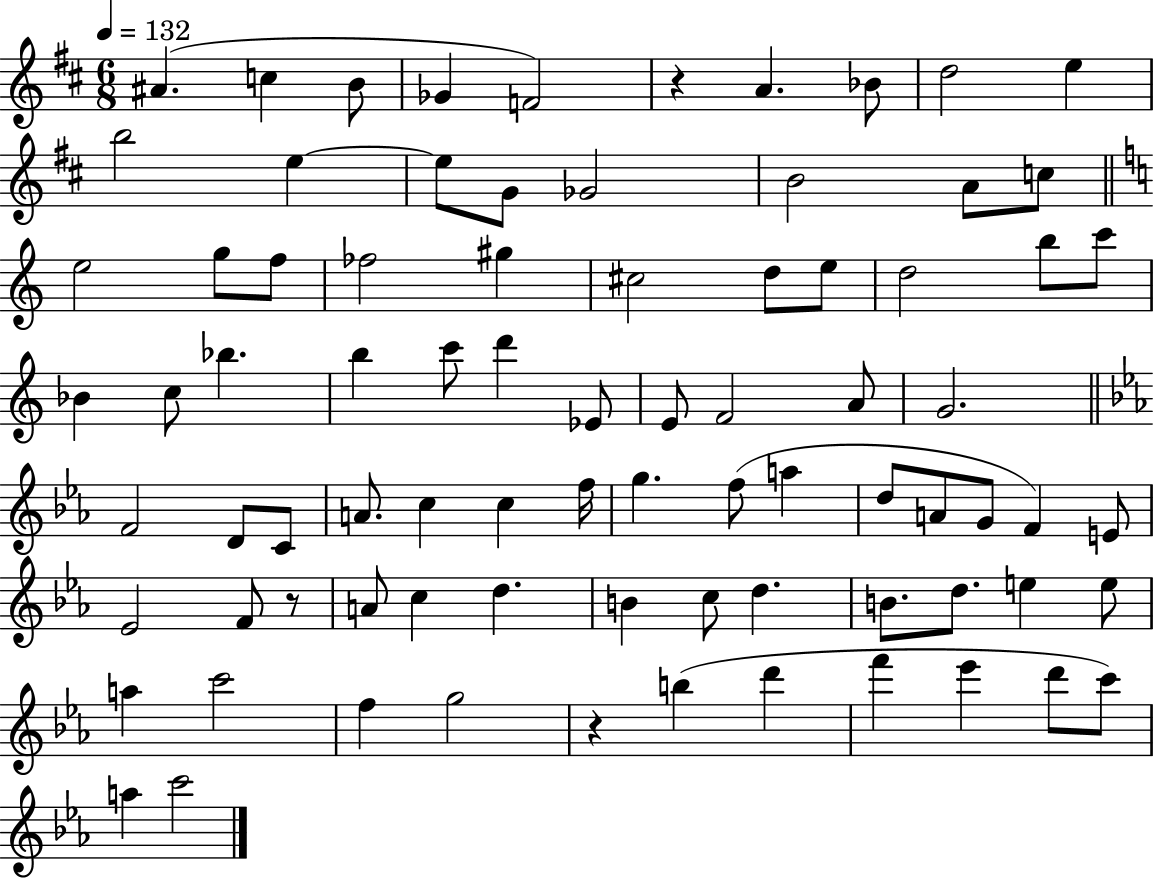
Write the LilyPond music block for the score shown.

{
  \clef treble
  \numericTimeSignature
  \time 6/8
  \key d \major
  \tempo 4 = 132
  ais'4.( c''4 b'8 | ges'4 f'2) | r4 a'4. bes'8 | d''2 e''4 | \break b''2 e''4~ | e''8 g'8 ges'2 | b'2 a'8 c''8 | \bar "||" \break \key c \major e''2 g''8 f''8 | fes''2 gis''4 | cis''2 d''8 e''8 | d''2 b''8 c'''8 | \break bes'4 c''8 bes''4. | b''4 c'''8 d'''4 ees'8 | e'8 f'2 a'8 | g'2. | \break \bar "||" \break \key c \minor f'2 d'8 c'8 | a'8. c''4 c''4 f''16 | g''4. f''8( a''4 | d''8 a'8 g'8 f'4) e'8 | \break ees'2 f'8 r8 | a'8 c''4 d''4. | b'4 c''8 d''4. | b'8. d''8. e''4 e''8 | \break a''4 c'''2 | f''4 g''2 | r4 b''4( d'''4 | f'''4 ees'''4 d'''8 c'''8) | \break a''4 c'''2 | \bar "|."
}